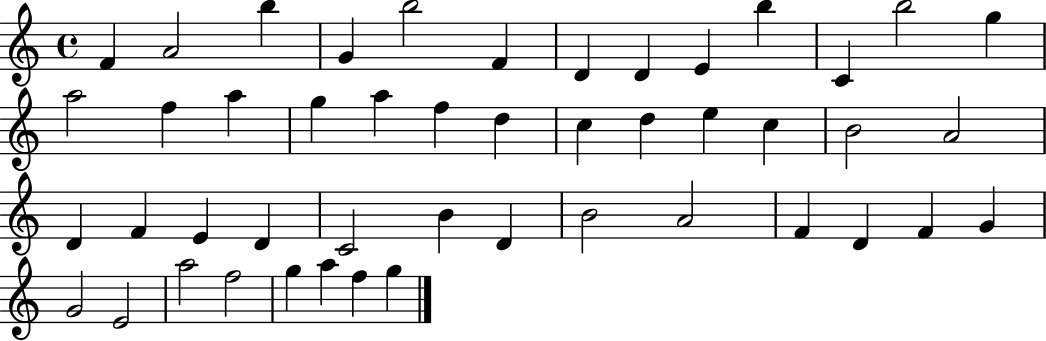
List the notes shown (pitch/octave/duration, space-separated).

F4/q A4/h B5/q G4/q B5/h F4/q D4/q D4/q E4/q B5/q C4/q B5/h G5/q A5/h F5/q A5/q G5/q A5/q F5/q D5/q C5/q D5/q E5/q C5/q B4/h A4/h D4/q F4/q E4/q D4/q C4/h B4/q D4/q B4/h A4/h F4/q D4/q F4/q G4/q G4/h E4/h A5/h F5/h G5/q A5/q F5/q G5/q